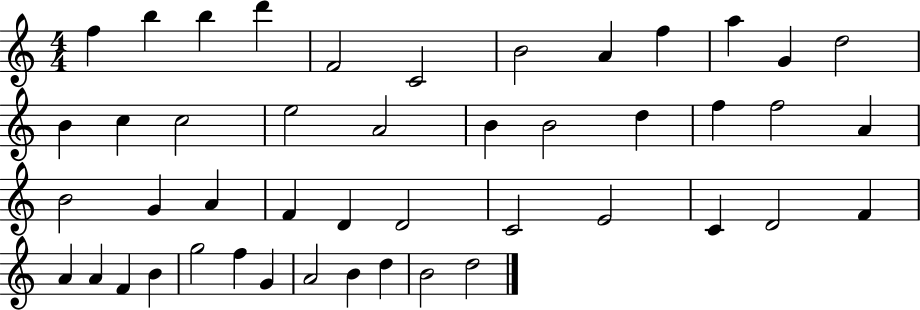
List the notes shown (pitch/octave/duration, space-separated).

F5/q B5/q B5/q D6/q F4/h C4/h B4/h A4/q F5/q A5/q G4/q D5/h B4/q C5/q C5/h E5/h A4/h B4/q B4/h D5/q F5/q F5/h A4/q B4/h G4/q A4/q F4/q D4/q D4/h C4/h E4/h C4/q D4/h F4/q A4/q A4/q F4/q B4/q G5/h F5/q G4/q A4/h B4/q D5/q B4/h D5/h